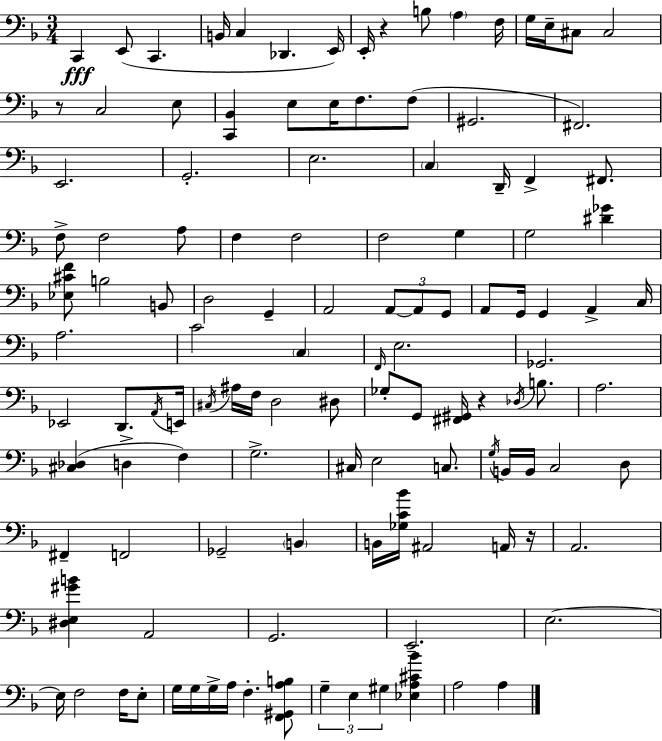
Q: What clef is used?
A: bass